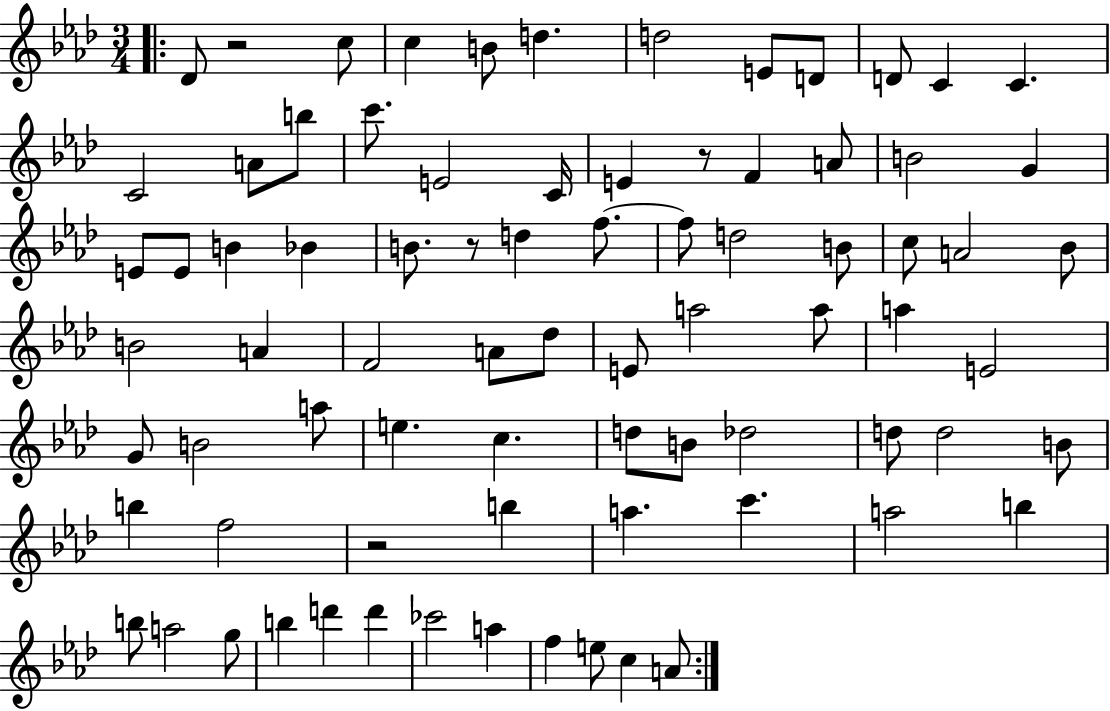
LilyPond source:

{
  \clef treble
  \numericTimeSignature
  \time 3/4
  \key aes \major
  \repeat volta 2 { \bar ".|:" des'8 r2 c''8 | c''4 b'8 d''4. | d''2 e'8 d'8 | d'8 c'4 c'4. | \break c'2 a'8 b''8 | c'''8. e'2 c'16 | e'4 r8 f'4 a'8 | b'2 g'4 | \break e'8 e'8 b'4 bes'4 | b'8. r8 d''4 f''8.~ | f''8 d''2 b'8 | c''8 a'2 bes'8 | \break b'2 a'4 | f'2 a'8 des''8 | e'8 a''2 a''8 | a''4 e'2 | \break g'8 b'2 a''8 | e''4. c''4. | d''8 b'8 des''2 | d''8 d''2 b'8 | \break b''4 f''2 | r2 b''4 | a''4. c'''4. | a''2 b''4 | \break b''8 a''2 g''8 | b''4 d'''4 d'''4 | ces'''2 a''4 | f''4 e''8 c''4 a'8 | \break }
}